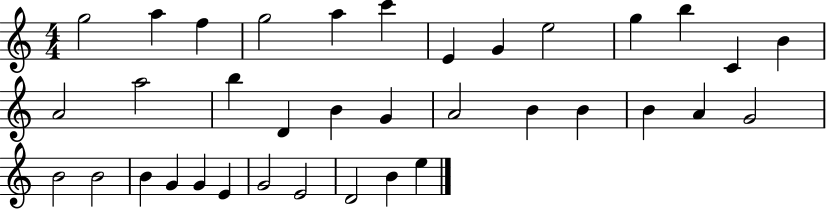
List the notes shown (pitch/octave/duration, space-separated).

G5/h A5/q F5/q G5/h A5/q C6/q E4/q G4/q E5/h G5/q B5/q C4/q B4/q A4/h A5/h B5/q D4/q B4/q G4/q A4/h B4/q B4/q B4/q A4/q G4/h B4/h B4/h B4/q G4/q G4/q E4/q G4/h E4/h D4/h B4/q E5/q